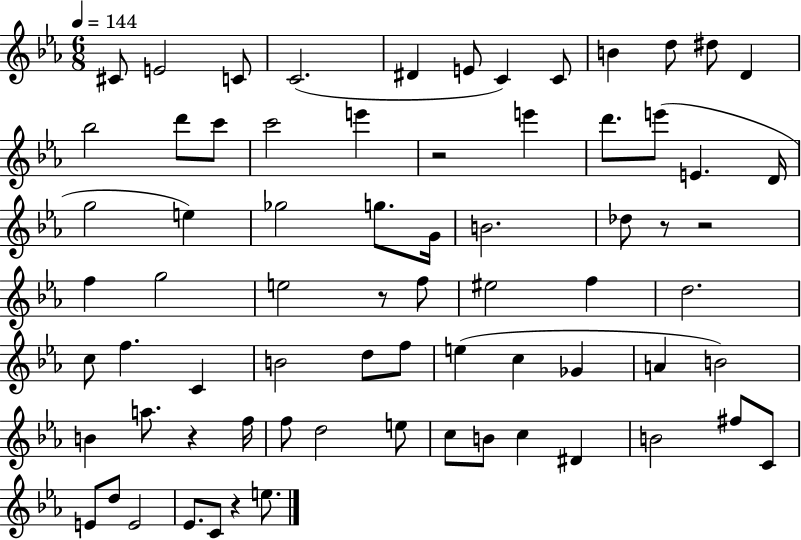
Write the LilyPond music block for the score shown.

{
  \clef treble
  \numericTimeSignature
  \time 6/8
  \key ees \major
  \tempo 4 = 144
  cis'8 e'2 c'8 | c'2.( | dis'4 e'8 c'4) c'8 | b'4 d''8 dis''8 d'4 | \break bes''2 d'''8 c'''8 | c'''2 e'''4 | r2 e'''4 | d'''8. e'''8( e'4. d'16 | \break g''2 e''4) | ges''2 g''8. g'16 | b'2. | des''8 r8 r2 | \break f''4 g''2 | e''2 r8 f''8 | eis''2 f''4 | d''2. | \break c''8 f''4. c'4 | b'2 d''8 f''8 | e''4( c''4 ges'4 | a'4 b'2) | \break b'4 a''8. r4 f''16 | f''8 d''2 e''8 | c''8 b'8 c''4 dis'4 | b'2 fis''8 c'8 | \break e'8 d''8 e'2 | ees'8. c'8 r4 e''8. | \bar "|."
}